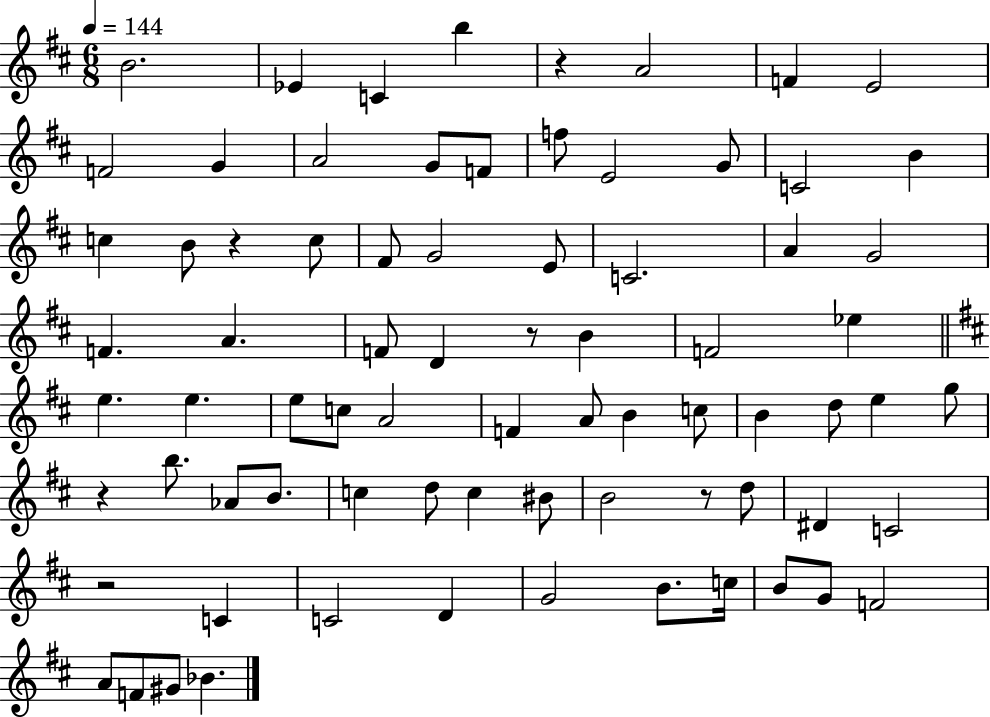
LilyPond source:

{
  \clef treble
  \numericTimeSignature
  \time 6/8
  \key d \major
  \tempo 4 = 144
  b'2. | ees'4 c'4 b''4 | r4 a'2 | f'4 e'2 | \break f'2 g'4 | a'2 g'8 f'8 | f''8 e'2 g'8 | c'2 b'4 | \break c''4 b'8 r4 c''8 | fis'8 g'2 e'8 | c'2. | a'4 g'2 | \break f'4. a'4. | f'8 d'4 r8 b'4 | f'2 ees''4 | \bar "||" \break \key d \major e''4. e''4. | e''8 c''8 a'2 | f'4 a'8 b'4 c''8 | b'4 d''8 e''4 g''8 | \break r4 b''8. aes'8 b'8. | c''4 d''8 c''4 bis'8 | b'2 r8 d''8 | dis'4 c'2 | \break r2 c'4 | c'2 d'4 | g'2 b'8. c''16 | b'8 g'8 f'2 | \break a'8 f'8 gis'8 bes'4. | \bar "|."
}